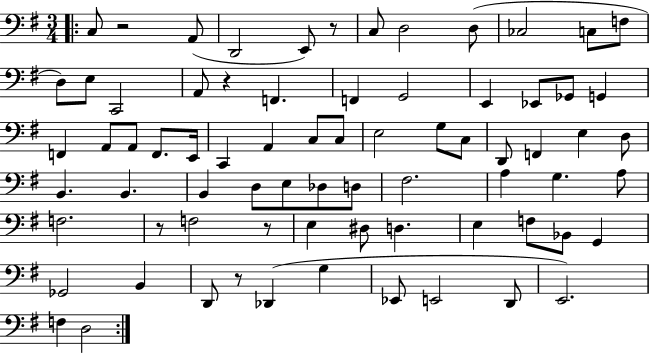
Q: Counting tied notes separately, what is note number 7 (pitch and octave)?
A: D3